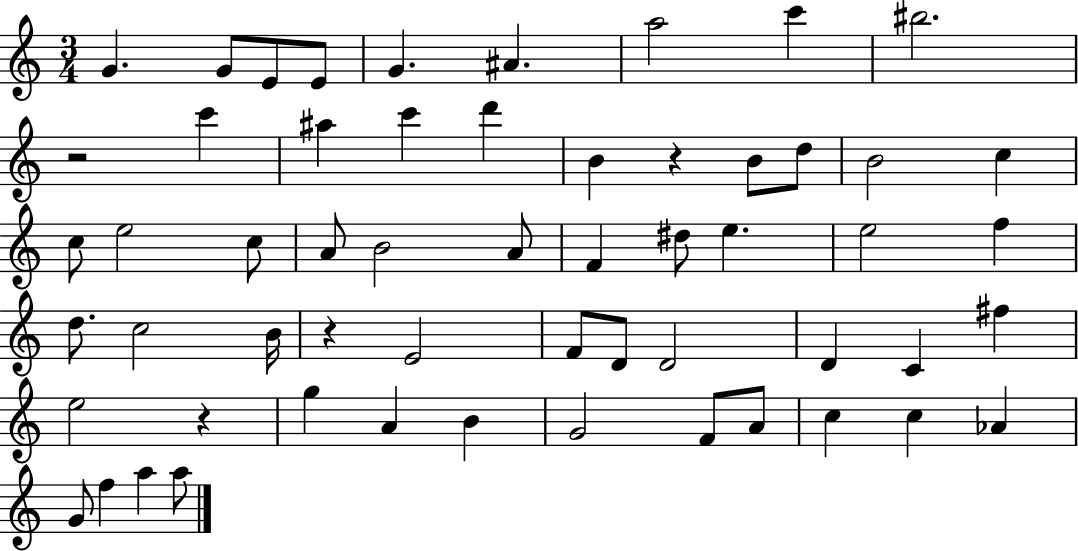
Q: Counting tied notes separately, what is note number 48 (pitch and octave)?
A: C5